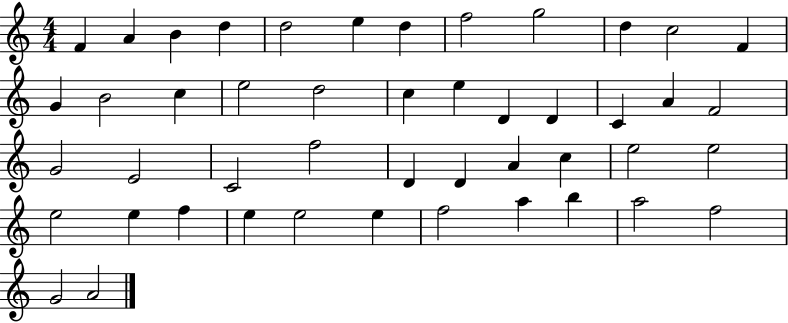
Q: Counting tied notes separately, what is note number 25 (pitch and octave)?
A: G4